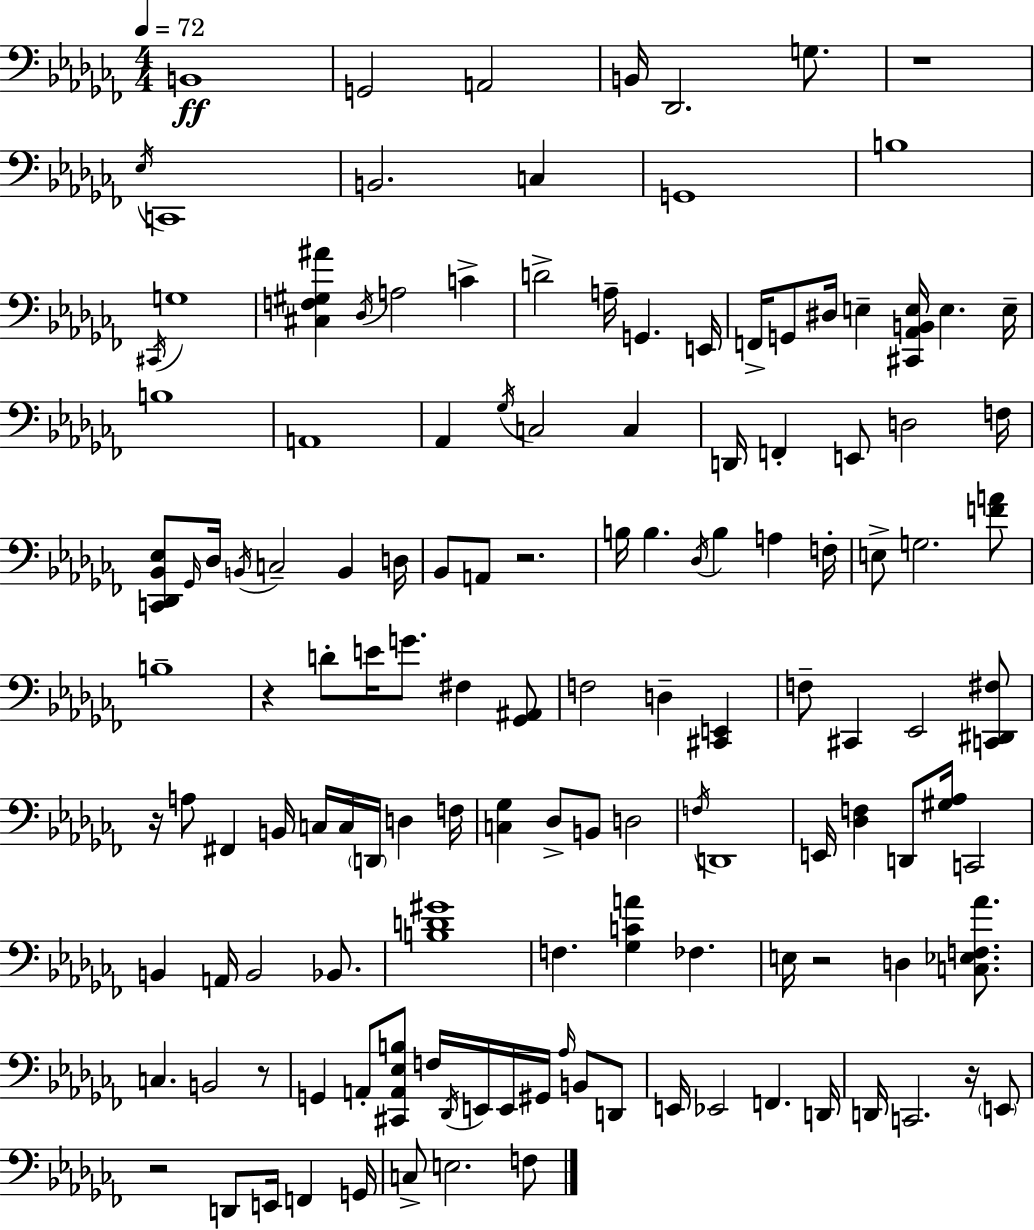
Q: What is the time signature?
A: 4/4